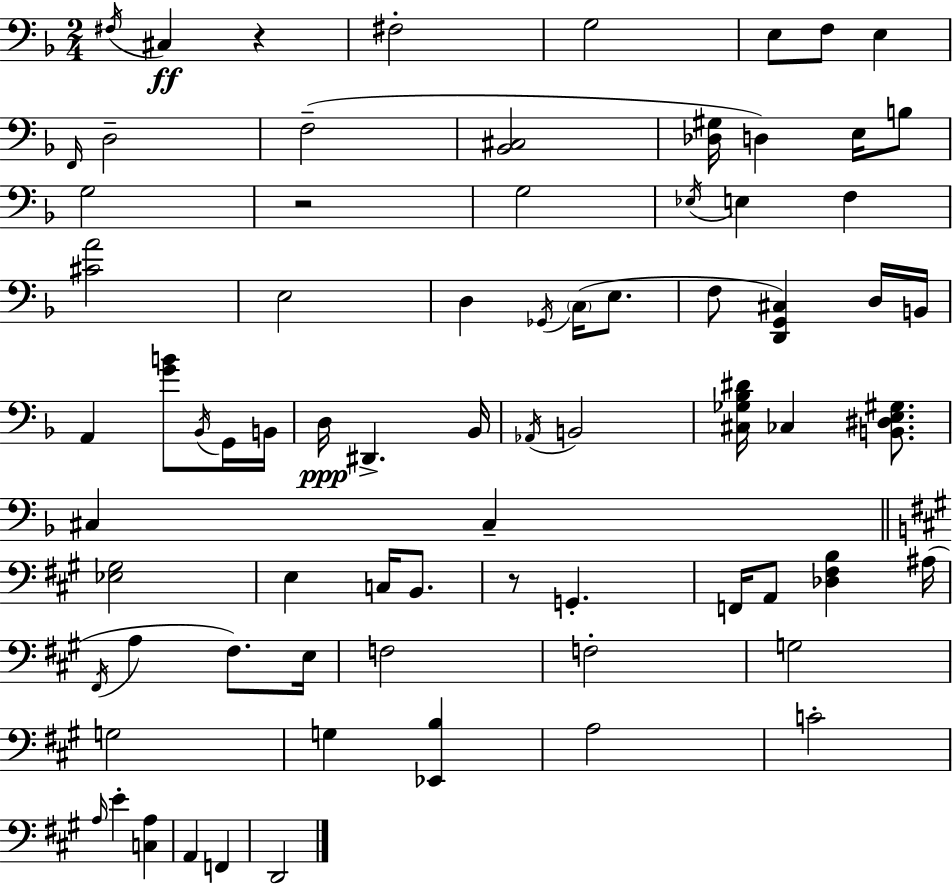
X:1
T:
M:2/4
L:1/8
K:Dm clef=bass
{/^F,/2} !ff!^C,2 z2 | .^F,4 | G,4 | E, F, E,2 |
{F,,/2} !tenuto!D,4 | (!tenuto!F,4 | [B,,^C,]4 | [_D,^G,]/2 =D,2) E,/2 =B, |
G,4 | z4 | G,4 | {/_E,/2} =E,2 F,2 |
[^CA]4 | E,4 | D,2 {/_G,,/2} (C,/2 E,3/2 | F, [D,,G,,^C,]2) D,/2 =B,,/2 |
A,,2 [G=B] {/_B,,/2} G,,/2 =B,,/2 | !ppp!D,/2 !accent!^D,,3 B,,/2 | {/_A,,/2} =B,,4 | [^C,_G,B,^D]/2 _C,2 [=B,,^D,E,^G,]3/2 |
^C,2 !tenuto!^C,2 ||
K:A clef=bass
[_E,G,]4 | E,2 =C,/2 B,,3/2 | z .=G,,3 | =F,,/2 A,, [_D,^F,B,]2 (^A,/2 |
{/F,,/2} A,2 F,3/2) E,/2 | =F,4 | .=F,4 | =G,4 |
=G,4 | =G,2 [_E,,B,]2 | A,4 | .=C4 |
{A,/2} .E2 [=C,A,]2 | A,,2 =F,,2 | D,,4 |]